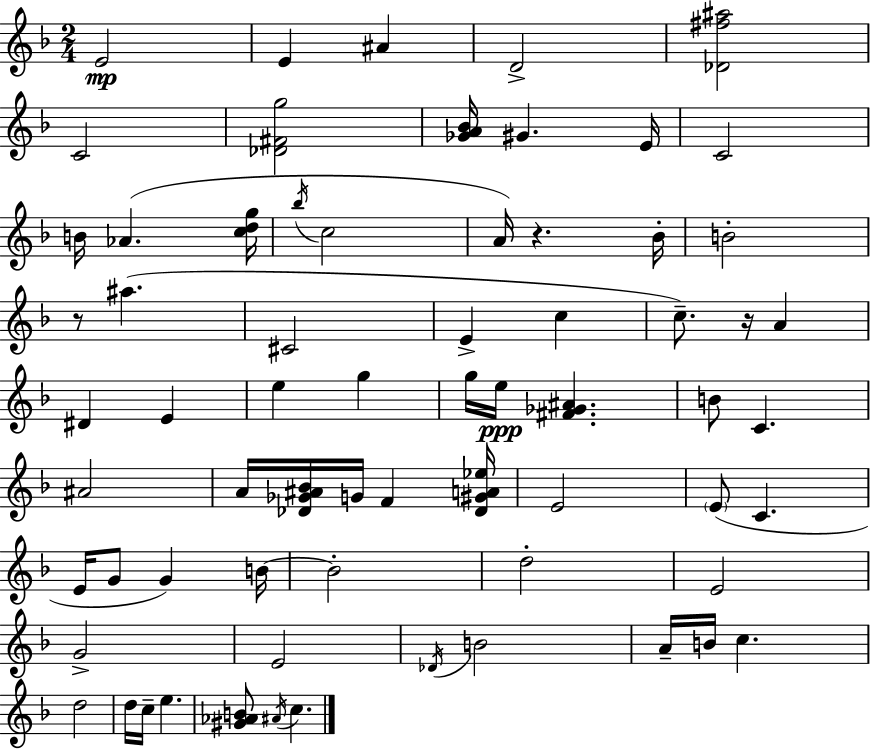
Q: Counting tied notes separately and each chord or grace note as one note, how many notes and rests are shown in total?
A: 67